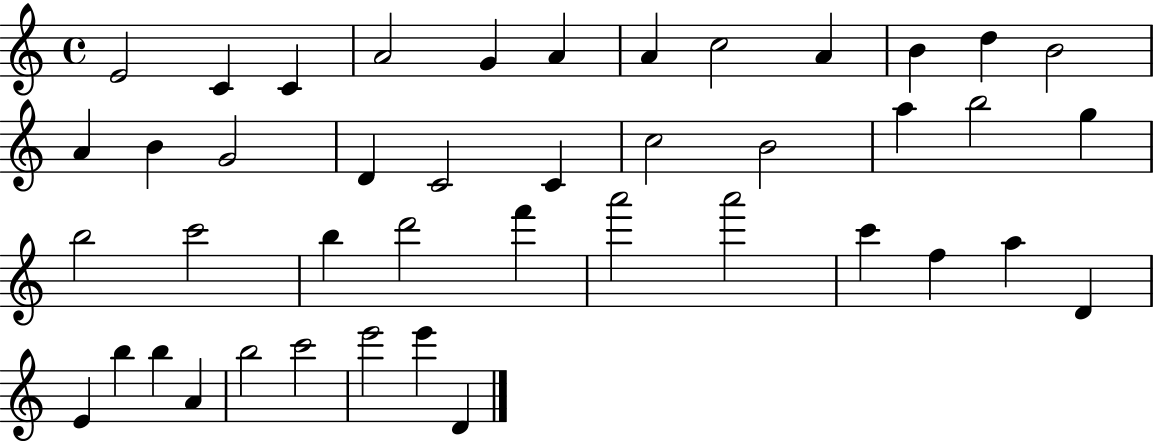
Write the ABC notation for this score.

X:1
T:
M:C
L:1/8
K:C
E4 C2 C2 | A4 G2 A2 | A2 c4 A2 | B2 d2 B4 |
A2 B2 G4 | D2 C4 C2 | c4 B4 | a2 b4 g2 |
b4 c'4 | b2 d'4 f'2 | a'4 a'4 | c'2 f2 a2 D2 |
E2 b2 b2 A2 | b4 c'4 | e'4 e'2 D2 |]